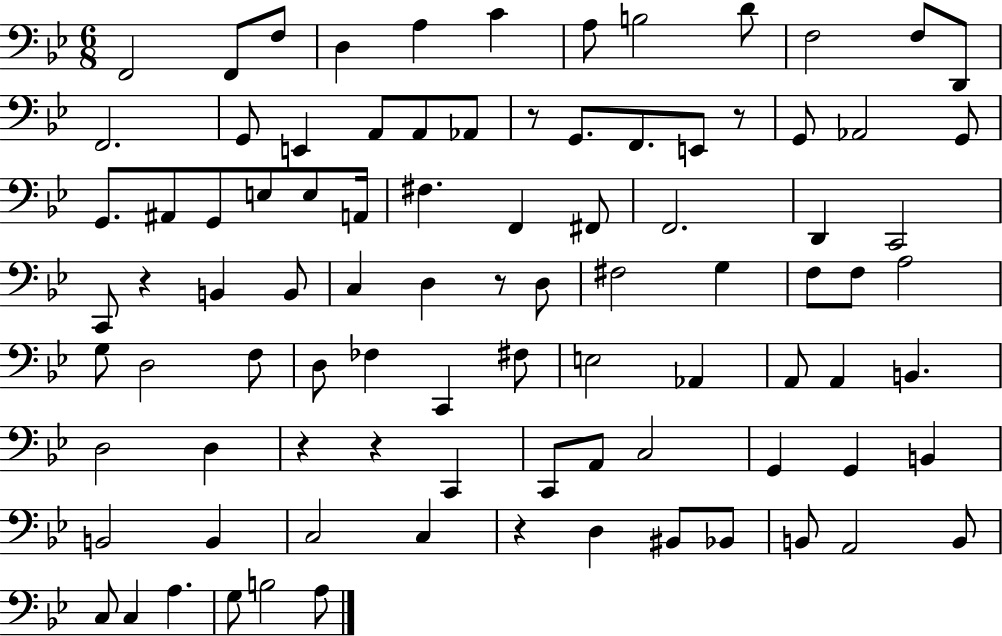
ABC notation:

X:1
T:
M:6/8
L:1/8
K:Bb clef=bass
F,,4 F,, F, | D,2 A,2 C2 | A, =B,4 D | F,4 F, D,, |
F,,6 | G,, =E,,2 A,, A,, _A,, | z G,,3/2 F,,3/2 =E,, z | G,, _A,,4 G,, |
G,,3/2 ^A,, G,, =E, =E, =A,,/2 | ^F,3 =F,,2 ^F,, | F,,6 | D,,2 C,,4 |
C,, z2 =B,,2 =B,, | C,2 D,2 z D, | ^F,4 G,2 | F, F, A,4 |
G, D,4 F, | D, _F,2 C,,2 ^F, | =E,4 _A,,2 | A,, A,,2 =B,,3 |
D,4 D,2 | z2 z2 C,,2 | C,, A,, C,4 | G,,2 G,,2 =B,,2 |
=B,,4 =B,,2 | C,4 C,2 | z2 D,2 ^B,, _B,, | =B,, A,,4 =B,, |
C, C,2 A,3 | G, =B,4 A, |]